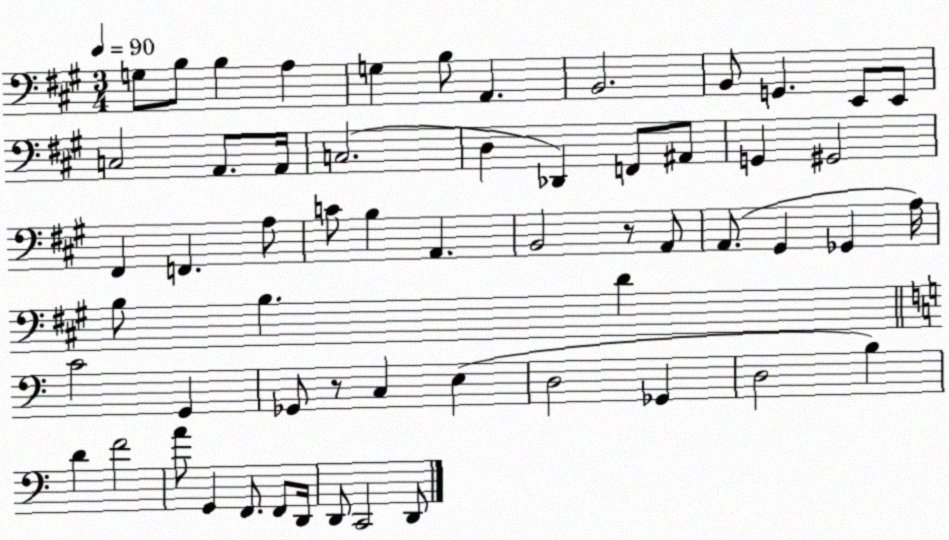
X:1
T:
M:3/4
L:1/8
Q:1/4=90
K:A clef=bass
=G, B, B,2 A,2 | =G,2 B, A,,3 | B,,6 | B,, =G,,3 E,, E,, |
=C,4 A,,3/2 A,,/2 | (=C,6 | D,2 _D,,2) =F,, ^A,, | =G,,2 ^G,,4 |
F,,2 =F,,3 A, | =C B,2 A,,3 | B,,4 z A,, | (A,,3/2 G,,2 _G,,2 A,/2) |
B, B,3 D2 ||
K:C clef=bass
C4 G,,2 | _G,, z C,2 (E,2 | D,4 _G,,2 | D,4 B,2) |
D2 F4 | A G,,2 F,,3/2 F,, D,,/2 | D,, C,,4 D,, |]